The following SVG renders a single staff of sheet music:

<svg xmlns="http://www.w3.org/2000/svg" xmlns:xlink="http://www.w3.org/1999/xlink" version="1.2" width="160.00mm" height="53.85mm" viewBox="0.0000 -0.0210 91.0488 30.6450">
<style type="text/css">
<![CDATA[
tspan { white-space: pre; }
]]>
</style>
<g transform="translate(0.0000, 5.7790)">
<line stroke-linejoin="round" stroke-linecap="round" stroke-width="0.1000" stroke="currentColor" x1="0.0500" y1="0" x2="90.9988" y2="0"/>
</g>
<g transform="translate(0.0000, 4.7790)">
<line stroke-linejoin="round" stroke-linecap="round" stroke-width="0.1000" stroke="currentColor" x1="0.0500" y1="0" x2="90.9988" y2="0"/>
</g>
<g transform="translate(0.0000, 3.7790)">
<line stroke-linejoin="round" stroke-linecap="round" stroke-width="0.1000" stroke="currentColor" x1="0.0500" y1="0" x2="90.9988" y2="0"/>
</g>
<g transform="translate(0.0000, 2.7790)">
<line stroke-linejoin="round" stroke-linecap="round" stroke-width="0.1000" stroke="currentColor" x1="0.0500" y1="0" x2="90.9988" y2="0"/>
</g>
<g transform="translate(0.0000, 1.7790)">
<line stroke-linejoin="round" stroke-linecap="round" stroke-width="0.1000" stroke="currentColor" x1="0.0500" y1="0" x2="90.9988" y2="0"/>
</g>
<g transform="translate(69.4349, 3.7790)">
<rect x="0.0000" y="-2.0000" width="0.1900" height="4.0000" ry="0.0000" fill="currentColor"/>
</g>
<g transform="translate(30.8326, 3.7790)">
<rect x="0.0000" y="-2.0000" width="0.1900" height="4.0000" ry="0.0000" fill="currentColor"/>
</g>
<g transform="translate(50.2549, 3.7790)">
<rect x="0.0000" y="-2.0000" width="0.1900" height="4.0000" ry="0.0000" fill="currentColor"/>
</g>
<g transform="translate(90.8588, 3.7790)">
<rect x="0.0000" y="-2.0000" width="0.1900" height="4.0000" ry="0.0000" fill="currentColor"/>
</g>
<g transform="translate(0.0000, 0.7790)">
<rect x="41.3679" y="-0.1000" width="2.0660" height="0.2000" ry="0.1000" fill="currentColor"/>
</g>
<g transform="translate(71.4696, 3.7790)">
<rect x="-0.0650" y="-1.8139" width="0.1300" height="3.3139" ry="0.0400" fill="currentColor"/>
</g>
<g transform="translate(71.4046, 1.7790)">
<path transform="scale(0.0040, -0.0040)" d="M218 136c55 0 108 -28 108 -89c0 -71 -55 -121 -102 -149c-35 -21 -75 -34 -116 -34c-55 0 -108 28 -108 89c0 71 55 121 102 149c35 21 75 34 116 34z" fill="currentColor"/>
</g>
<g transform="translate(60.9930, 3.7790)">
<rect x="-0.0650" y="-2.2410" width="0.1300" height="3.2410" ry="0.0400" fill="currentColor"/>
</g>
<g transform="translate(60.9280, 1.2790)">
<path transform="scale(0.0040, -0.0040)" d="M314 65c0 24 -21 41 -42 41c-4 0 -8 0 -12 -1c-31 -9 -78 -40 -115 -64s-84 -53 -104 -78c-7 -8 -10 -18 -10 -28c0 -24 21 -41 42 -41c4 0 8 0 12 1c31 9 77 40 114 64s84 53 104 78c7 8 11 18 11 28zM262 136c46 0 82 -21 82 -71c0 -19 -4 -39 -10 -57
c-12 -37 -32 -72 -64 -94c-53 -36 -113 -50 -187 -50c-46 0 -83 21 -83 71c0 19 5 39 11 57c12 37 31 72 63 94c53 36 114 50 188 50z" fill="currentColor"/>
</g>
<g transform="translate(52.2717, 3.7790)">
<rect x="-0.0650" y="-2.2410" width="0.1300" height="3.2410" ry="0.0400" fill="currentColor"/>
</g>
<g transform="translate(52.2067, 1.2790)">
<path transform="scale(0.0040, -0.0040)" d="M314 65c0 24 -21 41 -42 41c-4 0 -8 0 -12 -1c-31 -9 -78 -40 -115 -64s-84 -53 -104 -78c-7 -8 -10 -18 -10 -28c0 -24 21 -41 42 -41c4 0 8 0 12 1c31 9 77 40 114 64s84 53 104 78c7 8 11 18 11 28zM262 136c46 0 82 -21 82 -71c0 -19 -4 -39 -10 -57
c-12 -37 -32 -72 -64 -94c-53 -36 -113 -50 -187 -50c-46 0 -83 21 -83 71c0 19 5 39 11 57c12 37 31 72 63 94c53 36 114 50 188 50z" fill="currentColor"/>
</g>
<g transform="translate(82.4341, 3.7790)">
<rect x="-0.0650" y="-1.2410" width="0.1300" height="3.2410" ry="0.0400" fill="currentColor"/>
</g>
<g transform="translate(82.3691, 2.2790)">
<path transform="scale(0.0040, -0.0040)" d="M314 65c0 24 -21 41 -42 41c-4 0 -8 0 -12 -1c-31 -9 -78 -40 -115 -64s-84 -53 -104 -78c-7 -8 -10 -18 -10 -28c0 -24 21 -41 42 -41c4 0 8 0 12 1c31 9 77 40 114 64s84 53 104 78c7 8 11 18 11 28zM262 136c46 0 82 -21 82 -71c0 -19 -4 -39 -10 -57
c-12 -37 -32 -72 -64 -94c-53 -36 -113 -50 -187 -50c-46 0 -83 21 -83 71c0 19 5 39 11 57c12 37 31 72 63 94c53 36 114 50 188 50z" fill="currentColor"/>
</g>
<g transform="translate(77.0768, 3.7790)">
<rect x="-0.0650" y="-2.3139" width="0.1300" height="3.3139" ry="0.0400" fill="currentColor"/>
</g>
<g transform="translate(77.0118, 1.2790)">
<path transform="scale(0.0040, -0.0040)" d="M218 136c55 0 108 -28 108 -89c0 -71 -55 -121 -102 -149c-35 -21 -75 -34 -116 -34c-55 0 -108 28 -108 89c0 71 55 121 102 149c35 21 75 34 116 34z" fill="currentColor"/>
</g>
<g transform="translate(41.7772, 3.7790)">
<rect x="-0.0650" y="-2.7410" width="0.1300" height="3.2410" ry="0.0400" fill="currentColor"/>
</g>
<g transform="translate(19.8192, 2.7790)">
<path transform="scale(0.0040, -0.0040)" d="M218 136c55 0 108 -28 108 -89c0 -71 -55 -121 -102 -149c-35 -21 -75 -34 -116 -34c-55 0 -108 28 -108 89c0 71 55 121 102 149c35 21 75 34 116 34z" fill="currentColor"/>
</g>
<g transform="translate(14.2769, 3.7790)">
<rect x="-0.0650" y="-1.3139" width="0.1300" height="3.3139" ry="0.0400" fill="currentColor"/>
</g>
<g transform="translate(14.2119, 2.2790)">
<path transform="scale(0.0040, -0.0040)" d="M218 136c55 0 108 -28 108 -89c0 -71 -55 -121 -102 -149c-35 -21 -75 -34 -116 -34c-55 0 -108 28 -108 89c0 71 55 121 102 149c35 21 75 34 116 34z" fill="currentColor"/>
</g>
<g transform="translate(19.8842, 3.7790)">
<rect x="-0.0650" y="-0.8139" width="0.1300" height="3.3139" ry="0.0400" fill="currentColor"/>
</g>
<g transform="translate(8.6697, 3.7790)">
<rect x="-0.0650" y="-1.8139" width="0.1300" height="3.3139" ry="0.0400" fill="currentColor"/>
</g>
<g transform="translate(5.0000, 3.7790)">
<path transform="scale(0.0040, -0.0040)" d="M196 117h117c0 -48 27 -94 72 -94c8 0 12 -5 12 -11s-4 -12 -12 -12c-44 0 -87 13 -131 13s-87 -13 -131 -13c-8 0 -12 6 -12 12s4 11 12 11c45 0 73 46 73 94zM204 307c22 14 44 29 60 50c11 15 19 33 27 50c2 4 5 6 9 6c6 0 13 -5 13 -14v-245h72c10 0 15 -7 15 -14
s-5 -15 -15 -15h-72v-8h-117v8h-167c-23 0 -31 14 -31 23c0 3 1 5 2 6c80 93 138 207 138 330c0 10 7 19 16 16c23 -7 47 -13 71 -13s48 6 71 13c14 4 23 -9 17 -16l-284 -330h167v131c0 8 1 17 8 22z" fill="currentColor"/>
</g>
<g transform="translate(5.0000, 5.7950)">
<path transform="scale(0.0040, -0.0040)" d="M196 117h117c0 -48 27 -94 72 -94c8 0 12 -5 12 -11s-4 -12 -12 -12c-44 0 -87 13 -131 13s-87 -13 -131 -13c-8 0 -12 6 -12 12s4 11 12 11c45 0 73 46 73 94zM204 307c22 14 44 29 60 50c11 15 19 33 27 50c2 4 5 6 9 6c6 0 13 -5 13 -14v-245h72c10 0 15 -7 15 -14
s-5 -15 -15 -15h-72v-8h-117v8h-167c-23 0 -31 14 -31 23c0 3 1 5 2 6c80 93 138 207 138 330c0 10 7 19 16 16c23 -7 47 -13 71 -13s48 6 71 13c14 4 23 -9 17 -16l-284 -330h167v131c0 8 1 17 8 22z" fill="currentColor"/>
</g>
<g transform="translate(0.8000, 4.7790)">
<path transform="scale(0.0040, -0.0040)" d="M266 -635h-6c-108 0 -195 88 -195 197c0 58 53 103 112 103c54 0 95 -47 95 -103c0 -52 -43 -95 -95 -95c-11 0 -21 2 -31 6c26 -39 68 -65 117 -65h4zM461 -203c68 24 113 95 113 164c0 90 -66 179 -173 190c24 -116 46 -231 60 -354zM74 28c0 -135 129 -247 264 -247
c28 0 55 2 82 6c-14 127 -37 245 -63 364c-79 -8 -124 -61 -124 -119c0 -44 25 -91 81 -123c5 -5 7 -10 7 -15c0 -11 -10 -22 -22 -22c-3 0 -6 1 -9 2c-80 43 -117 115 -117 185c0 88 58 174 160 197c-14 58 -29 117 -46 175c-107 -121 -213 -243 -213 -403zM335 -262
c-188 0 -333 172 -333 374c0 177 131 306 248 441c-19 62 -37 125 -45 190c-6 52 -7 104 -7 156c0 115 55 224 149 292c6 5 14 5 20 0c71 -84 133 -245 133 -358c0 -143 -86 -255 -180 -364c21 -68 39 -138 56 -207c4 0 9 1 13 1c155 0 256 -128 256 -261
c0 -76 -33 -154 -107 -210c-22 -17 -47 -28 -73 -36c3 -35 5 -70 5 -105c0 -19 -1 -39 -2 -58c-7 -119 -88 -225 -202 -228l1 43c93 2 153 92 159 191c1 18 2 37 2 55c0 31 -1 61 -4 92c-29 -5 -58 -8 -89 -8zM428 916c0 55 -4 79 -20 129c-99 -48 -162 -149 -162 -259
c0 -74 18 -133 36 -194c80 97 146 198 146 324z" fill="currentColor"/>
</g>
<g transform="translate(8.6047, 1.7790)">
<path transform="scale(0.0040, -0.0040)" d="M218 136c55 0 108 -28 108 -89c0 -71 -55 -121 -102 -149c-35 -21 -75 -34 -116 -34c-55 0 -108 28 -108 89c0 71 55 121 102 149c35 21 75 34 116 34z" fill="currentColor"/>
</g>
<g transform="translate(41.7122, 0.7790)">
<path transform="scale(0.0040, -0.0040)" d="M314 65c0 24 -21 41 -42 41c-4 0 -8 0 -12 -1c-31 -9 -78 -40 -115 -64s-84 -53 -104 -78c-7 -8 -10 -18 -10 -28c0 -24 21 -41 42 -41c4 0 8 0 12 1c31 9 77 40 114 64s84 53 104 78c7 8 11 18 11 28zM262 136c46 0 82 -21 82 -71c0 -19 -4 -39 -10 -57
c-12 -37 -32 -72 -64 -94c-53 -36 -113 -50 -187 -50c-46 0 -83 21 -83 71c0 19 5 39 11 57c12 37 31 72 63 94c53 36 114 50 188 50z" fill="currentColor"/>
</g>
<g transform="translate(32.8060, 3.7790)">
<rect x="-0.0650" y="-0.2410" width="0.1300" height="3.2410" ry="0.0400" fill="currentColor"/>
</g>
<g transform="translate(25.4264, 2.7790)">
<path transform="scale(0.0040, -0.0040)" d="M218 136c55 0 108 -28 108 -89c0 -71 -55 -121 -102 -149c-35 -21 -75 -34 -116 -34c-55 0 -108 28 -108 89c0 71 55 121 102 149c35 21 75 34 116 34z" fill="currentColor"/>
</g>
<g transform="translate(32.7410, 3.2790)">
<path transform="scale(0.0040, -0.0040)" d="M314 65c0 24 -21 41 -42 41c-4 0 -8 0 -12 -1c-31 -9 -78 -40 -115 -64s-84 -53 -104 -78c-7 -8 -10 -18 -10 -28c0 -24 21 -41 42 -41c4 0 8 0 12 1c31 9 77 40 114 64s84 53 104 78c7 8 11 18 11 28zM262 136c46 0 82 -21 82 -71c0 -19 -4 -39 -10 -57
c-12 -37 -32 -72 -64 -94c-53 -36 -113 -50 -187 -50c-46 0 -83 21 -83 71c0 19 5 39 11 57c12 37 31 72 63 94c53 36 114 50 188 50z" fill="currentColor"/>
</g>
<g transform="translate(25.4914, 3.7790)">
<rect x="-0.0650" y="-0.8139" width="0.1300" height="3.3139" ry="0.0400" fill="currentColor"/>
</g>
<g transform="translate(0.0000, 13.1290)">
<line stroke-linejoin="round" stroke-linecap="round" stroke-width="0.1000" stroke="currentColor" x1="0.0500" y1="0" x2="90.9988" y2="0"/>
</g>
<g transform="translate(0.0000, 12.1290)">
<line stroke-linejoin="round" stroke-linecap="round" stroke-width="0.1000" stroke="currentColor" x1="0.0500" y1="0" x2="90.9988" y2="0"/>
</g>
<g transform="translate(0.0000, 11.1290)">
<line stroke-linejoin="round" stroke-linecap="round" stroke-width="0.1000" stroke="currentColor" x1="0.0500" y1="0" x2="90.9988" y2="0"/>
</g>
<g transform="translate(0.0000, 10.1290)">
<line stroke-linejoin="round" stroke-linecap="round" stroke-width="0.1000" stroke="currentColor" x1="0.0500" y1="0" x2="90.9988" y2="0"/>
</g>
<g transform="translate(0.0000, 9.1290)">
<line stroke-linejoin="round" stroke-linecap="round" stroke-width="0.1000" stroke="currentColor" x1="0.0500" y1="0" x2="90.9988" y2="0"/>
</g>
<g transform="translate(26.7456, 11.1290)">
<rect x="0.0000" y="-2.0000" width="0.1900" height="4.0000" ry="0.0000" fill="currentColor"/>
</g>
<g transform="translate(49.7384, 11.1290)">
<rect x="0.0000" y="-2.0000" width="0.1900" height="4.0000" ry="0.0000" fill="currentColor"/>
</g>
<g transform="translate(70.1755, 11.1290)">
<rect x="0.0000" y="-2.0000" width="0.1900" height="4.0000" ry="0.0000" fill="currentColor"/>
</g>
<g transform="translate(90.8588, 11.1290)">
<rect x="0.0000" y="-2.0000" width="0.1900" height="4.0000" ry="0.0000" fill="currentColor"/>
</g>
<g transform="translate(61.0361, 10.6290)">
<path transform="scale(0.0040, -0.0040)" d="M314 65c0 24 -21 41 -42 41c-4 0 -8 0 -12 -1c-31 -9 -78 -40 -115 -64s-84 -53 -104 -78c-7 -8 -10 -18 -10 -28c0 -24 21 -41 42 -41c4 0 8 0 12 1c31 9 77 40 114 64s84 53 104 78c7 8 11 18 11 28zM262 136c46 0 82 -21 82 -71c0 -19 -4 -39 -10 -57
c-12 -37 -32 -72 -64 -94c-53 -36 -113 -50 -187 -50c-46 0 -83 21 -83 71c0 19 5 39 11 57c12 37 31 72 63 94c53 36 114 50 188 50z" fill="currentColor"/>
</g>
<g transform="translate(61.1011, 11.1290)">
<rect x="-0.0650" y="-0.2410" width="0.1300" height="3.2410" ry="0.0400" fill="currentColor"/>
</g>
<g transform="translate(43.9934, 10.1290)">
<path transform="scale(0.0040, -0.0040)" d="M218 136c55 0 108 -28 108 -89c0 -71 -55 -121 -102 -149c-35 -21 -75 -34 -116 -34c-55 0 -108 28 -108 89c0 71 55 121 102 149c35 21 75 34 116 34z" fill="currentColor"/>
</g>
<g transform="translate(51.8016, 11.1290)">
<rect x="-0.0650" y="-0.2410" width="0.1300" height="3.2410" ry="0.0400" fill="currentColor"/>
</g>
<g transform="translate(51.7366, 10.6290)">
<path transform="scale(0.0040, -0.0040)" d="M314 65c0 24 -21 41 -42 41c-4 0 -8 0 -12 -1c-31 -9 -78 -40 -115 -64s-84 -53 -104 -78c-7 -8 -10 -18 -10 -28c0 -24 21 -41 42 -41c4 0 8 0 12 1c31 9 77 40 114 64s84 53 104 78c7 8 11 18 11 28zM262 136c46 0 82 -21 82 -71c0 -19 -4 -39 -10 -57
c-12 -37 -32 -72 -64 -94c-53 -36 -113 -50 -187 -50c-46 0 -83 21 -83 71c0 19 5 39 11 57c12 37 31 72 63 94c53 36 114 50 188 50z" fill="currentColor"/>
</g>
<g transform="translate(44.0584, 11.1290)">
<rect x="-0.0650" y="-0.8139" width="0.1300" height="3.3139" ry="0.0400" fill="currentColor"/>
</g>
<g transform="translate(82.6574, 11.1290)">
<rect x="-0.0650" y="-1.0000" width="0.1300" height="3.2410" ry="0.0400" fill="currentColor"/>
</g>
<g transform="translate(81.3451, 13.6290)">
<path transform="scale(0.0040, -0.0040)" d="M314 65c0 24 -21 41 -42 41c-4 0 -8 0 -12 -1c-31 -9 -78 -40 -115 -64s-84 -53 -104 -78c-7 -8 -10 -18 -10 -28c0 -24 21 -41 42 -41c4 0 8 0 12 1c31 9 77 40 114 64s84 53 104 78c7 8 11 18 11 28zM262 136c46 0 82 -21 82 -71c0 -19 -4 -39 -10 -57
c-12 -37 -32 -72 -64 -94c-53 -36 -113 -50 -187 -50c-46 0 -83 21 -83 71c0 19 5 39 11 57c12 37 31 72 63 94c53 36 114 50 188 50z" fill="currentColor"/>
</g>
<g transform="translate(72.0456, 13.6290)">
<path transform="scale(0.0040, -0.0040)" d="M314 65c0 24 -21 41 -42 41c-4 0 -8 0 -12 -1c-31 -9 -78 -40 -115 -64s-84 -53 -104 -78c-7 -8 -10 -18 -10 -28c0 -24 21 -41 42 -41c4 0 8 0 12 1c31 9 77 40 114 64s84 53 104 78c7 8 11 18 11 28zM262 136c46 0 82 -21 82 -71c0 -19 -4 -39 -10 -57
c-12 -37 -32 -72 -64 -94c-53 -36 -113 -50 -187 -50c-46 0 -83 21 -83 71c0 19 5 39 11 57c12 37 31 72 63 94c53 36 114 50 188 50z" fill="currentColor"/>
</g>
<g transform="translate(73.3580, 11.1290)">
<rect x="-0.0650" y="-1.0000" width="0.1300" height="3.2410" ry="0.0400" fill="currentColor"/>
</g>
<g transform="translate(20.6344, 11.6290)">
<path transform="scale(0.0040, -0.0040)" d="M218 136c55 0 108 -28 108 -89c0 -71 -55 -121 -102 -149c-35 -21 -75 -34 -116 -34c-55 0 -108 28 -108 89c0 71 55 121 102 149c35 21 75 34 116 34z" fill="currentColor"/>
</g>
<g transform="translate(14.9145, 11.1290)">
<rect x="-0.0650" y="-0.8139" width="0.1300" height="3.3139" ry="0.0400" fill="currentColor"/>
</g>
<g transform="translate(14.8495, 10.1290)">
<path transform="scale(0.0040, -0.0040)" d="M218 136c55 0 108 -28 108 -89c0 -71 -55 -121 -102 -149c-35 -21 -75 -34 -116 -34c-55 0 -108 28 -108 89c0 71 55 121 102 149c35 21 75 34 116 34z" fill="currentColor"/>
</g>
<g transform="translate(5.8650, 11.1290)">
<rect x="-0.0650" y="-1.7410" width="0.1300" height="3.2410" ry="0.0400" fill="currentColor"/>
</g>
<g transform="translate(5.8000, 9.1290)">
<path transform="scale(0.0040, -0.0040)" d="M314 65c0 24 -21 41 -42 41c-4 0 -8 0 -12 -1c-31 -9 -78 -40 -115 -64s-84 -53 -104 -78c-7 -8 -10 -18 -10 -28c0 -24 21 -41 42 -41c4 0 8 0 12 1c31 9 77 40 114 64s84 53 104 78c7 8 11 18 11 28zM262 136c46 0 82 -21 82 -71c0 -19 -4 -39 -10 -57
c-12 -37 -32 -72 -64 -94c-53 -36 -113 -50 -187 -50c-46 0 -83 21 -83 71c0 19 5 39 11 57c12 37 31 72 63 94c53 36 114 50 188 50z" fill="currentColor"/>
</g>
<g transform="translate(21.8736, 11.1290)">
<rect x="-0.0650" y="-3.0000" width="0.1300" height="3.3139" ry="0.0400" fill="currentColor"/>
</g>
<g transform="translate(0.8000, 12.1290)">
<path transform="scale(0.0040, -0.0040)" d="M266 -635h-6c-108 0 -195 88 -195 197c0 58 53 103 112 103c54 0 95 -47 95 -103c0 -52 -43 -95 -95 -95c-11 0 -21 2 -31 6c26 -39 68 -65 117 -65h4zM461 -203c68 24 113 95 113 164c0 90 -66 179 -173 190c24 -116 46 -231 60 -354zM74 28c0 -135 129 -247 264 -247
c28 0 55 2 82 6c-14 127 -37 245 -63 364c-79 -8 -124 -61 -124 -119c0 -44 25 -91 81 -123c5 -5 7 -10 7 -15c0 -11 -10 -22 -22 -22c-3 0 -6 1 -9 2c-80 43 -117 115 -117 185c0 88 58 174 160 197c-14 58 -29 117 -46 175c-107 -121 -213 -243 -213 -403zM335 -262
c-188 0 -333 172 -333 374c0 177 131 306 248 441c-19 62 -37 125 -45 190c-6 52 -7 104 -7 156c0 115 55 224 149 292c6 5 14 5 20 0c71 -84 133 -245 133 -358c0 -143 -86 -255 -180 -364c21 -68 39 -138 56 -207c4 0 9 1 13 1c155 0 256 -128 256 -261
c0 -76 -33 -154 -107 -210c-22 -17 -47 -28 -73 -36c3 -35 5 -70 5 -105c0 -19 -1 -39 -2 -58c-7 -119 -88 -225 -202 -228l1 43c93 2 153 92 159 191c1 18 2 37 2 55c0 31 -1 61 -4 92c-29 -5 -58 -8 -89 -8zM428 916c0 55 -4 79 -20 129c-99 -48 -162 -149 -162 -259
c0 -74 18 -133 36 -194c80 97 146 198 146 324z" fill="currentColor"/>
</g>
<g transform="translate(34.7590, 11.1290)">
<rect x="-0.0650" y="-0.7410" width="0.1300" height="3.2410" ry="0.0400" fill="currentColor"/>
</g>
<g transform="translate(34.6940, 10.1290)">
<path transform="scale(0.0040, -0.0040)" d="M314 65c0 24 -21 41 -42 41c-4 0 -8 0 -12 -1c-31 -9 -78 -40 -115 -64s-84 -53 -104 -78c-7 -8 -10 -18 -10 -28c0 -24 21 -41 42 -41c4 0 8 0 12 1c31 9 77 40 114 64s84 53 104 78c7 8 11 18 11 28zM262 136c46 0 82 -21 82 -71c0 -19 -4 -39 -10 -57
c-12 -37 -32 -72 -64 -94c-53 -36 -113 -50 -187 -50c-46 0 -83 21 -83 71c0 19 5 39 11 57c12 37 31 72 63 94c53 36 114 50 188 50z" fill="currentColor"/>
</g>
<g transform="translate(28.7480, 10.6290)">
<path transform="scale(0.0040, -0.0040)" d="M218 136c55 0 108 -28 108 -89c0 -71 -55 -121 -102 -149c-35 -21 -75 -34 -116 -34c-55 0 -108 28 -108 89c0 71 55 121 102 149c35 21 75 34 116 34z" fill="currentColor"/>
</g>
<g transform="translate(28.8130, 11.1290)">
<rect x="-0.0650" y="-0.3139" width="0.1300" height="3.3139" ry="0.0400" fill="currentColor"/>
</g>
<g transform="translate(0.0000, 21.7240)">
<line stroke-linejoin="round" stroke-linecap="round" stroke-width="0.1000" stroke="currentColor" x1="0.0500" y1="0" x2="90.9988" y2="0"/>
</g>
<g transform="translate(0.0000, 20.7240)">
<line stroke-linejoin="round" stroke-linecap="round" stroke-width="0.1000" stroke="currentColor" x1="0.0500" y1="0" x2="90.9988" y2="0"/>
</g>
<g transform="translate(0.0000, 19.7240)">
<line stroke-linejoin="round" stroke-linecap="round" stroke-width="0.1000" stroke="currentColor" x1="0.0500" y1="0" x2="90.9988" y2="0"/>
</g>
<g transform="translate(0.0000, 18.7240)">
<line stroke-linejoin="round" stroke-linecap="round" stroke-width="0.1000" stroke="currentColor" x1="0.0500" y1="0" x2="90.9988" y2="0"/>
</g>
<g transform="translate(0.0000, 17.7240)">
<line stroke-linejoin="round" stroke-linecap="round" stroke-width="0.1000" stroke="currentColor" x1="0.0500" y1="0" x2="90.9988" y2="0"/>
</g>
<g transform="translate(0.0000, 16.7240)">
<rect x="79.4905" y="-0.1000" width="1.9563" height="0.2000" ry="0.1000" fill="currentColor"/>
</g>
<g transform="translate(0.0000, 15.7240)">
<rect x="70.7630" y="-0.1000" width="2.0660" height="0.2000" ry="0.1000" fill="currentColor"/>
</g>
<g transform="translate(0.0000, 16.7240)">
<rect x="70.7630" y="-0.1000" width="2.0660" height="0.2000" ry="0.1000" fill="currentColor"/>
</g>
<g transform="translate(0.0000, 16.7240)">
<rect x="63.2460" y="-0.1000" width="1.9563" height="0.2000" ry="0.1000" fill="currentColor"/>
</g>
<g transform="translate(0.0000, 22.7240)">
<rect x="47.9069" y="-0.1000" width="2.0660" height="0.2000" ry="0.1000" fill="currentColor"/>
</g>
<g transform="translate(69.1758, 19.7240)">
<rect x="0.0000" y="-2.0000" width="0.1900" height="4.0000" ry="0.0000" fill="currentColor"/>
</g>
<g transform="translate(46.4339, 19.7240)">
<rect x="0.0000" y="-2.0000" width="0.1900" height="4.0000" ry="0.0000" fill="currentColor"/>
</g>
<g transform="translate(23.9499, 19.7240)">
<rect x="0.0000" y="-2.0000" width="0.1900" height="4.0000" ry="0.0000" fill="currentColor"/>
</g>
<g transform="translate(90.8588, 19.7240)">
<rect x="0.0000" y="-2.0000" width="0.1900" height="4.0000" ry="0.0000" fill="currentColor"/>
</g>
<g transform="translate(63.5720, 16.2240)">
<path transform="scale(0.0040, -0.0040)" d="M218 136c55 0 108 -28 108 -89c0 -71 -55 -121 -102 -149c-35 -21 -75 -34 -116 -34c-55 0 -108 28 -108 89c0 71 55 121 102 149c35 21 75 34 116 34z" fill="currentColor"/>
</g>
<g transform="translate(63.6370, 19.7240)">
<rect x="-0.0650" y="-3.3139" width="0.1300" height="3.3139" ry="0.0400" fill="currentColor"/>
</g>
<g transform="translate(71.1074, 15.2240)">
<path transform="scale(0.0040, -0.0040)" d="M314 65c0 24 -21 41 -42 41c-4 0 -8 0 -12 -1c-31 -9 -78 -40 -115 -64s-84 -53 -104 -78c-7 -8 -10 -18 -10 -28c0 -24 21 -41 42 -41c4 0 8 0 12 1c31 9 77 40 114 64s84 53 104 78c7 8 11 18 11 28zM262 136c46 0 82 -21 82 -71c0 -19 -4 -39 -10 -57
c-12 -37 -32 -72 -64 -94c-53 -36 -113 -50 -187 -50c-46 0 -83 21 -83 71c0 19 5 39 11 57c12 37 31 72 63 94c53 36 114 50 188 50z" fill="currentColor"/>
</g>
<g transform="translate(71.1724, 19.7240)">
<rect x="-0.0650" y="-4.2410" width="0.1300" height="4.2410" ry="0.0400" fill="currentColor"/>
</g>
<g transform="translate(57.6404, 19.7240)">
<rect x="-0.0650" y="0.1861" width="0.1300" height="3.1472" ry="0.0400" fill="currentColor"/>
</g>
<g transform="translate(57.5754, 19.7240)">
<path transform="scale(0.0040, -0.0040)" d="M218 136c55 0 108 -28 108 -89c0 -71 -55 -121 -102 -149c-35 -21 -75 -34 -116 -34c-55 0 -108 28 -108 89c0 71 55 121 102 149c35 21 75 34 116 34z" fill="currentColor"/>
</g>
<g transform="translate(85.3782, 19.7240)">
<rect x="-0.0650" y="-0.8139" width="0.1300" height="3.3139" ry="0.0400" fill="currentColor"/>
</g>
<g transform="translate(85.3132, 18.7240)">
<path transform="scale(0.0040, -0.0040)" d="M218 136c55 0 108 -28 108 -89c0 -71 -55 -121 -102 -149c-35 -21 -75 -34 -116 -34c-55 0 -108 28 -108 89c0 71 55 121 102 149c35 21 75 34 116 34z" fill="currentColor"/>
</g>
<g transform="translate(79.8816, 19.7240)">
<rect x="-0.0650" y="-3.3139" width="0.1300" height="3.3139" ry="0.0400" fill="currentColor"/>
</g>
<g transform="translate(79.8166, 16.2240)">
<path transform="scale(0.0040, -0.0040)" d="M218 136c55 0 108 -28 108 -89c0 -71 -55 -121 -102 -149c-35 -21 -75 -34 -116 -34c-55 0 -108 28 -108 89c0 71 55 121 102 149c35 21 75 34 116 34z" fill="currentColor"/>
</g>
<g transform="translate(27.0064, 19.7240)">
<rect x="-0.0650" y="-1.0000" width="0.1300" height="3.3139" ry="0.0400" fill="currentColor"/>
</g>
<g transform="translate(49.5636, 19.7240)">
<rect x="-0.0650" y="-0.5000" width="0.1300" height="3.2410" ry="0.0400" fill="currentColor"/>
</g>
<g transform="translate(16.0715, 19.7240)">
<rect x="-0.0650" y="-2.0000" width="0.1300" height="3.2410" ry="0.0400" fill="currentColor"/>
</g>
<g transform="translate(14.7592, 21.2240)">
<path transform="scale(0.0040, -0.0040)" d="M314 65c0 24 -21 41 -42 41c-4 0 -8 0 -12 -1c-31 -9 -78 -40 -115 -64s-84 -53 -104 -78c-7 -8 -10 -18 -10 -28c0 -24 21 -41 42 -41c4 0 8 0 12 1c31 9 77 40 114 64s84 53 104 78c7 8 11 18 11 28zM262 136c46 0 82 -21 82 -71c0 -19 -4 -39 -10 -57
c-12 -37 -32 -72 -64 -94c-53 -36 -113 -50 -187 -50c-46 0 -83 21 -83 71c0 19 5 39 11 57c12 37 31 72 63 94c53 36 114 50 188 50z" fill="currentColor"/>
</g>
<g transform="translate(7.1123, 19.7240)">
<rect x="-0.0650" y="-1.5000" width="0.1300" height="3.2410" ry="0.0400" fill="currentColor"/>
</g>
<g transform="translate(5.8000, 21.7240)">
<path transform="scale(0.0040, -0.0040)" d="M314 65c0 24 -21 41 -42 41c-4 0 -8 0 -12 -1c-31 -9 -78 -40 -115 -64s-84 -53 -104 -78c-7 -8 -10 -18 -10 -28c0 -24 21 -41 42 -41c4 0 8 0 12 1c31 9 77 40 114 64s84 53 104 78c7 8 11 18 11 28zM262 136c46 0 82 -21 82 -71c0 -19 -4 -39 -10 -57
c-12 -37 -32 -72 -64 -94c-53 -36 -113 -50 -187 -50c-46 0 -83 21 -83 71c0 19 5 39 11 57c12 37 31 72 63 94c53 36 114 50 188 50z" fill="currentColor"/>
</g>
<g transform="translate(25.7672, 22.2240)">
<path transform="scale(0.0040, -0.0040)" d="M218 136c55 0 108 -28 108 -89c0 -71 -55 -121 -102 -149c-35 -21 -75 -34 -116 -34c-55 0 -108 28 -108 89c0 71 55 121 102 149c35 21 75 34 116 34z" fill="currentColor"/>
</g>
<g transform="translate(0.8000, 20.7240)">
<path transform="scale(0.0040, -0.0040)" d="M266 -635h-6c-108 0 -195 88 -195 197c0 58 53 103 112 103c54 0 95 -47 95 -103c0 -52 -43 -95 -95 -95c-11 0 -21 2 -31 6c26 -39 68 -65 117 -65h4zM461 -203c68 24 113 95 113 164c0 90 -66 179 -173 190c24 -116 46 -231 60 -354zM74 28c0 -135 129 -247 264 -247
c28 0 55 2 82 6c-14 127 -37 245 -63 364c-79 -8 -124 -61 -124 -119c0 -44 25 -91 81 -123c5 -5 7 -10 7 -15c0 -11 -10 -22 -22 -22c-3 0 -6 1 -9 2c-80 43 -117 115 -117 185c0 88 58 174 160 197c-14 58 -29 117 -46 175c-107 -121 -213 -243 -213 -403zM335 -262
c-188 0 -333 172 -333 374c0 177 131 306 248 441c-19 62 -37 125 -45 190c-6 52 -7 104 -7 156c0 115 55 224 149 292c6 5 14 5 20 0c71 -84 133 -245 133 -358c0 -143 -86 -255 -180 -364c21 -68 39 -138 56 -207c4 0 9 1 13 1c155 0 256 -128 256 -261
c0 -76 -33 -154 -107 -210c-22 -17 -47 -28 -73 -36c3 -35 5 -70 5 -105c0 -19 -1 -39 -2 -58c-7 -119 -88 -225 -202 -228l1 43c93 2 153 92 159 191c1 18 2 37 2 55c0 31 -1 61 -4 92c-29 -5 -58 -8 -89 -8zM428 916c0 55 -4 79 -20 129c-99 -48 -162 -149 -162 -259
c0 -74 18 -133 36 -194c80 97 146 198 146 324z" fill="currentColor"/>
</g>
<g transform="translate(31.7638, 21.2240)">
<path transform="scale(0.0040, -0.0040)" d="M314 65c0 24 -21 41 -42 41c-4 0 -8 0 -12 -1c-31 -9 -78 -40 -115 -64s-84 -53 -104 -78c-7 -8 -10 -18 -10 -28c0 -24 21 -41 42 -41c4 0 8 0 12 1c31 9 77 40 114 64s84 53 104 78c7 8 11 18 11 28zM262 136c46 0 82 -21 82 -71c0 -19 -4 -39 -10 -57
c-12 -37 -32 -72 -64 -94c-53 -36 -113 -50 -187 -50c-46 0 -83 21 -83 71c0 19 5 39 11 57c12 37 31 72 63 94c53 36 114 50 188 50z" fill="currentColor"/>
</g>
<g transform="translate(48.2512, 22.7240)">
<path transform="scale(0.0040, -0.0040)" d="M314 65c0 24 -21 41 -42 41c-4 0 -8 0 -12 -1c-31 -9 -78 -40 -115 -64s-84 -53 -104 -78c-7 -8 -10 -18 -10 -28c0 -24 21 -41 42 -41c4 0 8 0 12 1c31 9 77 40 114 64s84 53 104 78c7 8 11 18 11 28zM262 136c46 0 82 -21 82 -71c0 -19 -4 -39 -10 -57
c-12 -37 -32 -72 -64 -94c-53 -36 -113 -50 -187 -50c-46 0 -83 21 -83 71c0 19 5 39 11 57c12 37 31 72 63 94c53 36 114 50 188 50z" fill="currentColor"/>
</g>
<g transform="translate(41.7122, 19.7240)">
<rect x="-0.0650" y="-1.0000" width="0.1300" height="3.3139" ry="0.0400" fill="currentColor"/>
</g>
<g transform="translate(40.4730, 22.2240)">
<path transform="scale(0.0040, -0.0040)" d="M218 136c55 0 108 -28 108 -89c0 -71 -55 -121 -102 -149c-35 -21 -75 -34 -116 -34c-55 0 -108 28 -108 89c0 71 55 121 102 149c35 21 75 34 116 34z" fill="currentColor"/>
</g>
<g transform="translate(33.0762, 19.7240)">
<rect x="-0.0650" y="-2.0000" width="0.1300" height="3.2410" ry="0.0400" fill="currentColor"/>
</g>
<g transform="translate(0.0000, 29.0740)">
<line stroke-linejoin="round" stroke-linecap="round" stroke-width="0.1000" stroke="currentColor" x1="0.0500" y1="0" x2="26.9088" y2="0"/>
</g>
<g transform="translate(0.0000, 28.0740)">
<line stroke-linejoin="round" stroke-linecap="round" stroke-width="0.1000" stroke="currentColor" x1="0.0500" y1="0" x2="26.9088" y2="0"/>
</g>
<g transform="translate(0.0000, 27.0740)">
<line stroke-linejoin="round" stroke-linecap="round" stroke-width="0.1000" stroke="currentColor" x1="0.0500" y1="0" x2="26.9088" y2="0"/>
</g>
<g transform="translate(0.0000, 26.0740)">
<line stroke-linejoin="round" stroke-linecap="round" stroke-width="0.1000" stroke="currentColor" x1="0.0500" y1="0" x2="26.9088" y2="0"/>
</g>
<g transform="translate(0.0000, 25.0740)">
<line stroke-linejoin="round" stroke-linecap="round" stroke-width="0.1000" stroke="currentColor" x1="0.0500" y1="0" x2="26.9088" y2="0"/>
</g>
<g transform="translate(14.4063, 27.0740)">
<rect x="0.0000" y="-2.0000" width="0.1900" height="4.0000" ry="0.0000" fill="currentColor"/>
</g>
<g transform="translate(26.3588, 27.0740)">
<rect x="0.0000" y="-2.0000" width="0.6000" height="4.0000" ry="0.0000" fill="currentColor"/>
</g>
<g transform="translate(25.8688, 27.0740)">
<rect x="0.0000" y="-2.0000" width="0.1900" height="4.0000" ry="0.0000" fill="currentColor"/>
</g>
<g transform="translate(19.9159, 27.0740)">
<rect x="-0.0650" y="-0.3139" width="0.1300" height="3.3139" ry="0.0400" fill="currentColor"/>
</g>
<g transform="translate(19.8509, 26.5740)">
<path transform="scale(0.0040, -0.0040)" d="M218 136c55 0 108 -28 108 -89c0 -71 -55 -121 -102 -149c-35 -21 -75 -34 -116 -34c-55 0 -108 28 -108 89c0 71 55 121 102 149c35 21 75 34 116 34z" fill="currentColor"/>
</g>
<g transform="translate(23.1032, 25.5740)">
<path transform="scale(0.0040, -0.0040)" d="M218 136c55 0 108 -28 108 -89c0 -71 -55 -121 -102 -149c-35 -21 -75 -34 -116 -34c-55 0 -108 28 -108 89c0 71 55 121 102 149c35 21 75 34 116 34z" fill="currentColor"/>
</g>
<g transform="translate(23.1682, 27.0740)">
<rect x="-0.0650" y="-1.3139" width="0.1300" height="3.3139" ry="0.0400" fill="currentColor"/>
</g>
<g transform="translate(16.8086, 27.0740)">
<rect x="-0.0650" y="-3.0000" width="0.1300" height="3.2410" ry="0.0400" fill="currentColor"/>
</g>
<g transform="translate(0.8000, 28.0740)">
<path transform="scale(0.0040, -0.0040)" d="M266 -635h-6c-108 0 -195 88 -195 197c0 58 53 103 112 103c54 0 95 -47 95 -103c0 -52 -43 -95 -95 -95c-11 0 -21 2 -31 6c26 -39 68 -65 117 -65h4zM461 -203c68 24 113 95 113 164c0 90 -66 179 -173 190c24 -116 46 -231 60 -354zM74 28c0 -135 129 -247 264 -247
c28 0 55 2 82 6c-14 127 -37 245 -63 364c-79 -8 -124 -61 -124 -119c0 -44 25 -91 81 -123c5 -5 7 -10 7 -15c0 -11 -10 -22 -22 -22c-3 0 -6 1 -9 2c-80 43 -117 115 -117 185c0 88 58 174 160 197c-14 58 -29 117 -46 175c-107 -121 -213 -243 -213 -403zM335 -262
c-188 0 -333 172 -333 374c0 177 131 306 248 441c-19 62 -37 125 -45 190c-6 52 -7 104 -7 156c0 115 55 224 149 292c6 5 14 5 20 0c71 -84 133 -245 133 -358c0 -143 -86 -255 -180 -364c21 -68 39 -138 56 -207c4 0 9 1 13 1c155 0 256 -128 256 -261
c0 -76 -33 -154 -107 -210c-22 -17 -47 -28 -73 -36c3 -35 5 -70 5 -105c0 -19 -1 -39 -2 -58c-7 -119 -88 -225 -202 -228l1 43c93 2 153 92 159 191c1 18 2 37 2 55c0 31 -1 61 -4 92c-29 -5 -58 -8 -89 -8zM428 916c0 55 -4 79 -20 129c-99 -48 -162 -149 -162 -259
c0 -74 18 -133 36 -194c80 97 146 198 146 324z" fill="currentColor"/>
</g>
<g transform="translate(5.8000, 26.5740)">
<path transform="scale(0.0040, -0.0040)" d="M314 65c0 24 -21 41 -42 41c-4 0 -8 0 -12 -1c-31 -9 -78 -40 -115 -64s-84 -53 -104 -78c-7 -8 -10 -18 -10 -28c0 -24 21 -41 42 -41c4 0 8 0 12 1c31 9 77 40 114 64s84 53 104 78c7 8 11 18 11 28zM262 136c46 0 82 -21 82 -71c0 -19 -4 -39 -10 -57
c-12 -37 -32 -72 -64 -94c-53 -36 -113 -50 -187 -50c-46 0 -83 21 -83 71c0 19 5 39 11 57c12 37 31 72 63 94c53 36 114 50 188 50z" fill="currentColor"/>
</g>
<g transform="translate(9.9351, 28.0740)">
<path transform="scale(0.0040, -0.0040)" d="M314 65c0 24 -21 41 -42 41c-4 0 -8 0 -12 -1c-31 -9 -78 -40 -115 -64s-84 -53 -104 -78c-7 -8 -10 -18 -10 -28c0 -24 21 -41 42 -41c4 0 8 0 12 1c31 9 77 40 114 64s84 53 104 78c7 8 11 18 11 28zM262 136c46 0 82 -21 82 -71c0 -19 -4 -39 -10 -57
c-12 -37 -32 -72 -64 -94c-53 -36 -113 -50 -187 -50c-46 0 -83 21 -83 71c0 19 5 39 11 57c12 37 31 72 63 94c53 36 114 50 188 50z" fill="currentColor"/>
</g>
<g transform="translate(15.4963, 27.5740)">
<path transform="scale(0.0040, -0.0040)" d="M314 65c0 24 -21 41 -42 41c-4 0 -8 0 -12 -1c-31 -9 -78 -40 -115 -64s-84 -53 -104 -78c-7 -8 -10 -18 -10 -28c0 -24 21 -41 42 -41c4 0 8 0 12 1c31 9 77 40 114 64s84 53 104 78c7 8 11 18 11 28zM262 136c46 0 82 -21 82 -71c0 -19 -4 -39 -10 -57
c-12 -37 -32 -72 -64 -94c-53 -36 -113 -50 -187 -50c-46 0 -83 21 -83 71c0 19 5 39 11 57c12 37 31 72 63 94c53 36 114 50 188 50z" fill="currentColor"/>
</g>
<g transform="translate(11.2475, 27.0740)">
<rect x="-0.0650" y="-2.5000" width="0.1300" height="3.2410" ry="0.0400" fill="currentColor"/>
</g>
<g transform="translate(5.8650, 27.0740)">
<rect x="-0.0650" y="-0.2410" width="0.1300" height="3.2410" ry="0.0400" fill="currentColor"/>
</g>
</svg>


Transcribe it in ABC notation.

X:1
T:
M:4/4
L:1/8
K:C
f2 e2 d2 d2 | c4 a4 | g4 g4 | f2 g2 e4 |
f4 d2 A2 | c2 d4 d2 | c4 c4 | D4 D4 |
E4 F4 | D2 F4 D2 | C4 B2 b2 | d'4 b2 d2 |
c4 G4 | A4 c2 e2 |]